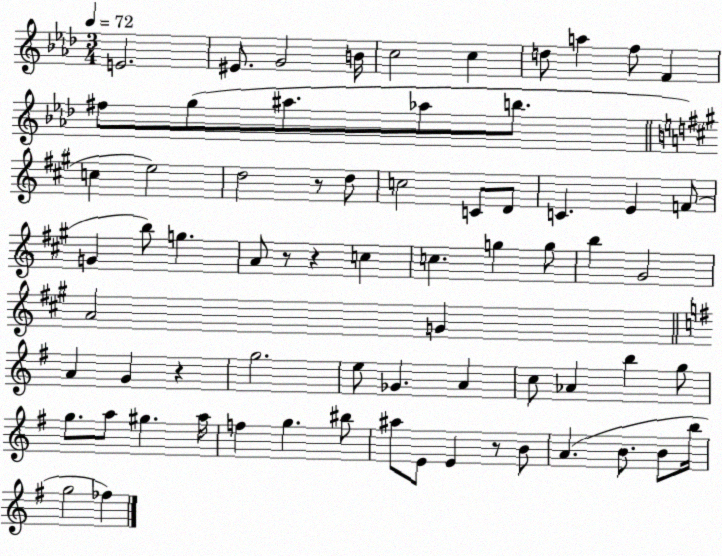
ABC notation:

X:1
T:
M:3/4
L:1/8
Q:1/4=72
K:Ab
=E6 | ^E3/2 G4 =B/2 | c4 c2 | =d =a2 f F2 |
^f (g ^a3/2 _a =b3/2 ||
K:A
=c2 e4) | d4 z d | =c4 =C D | =C3 E2 (=F |
=G2 b) =g3 | A z z2 =c2 | =c3 =g2 =g | b2 G4 |
A4 =G2 ||
K:G
A2 G2 z2 | g6 | e _G3 A2 | c _A2 b2 g |
g3/2 a ^g3 a/2 | =f2 g3 ^b | ^a E E2 z B | (A3 B3/2 B b/2 |
g4 _f2) |]